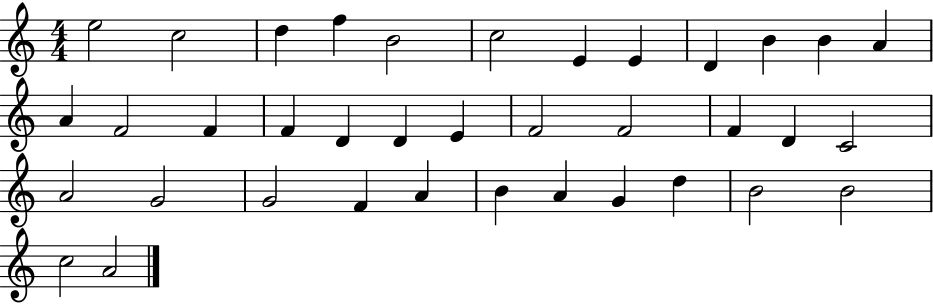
E5/h C5/h D5/q F5/q B4/h C5/h E4/q E4/q D4/q B4/q B4/q A4/q A4/q F4/h F4/q F4/q D4/q D4/q E4/q F4/h F4/h F4/q D4/q C4/h A4/h G4/h G4/h F4/q A4/q B4/q A4/q G4/q D5/q B4/h B4/h C5/h A4/h